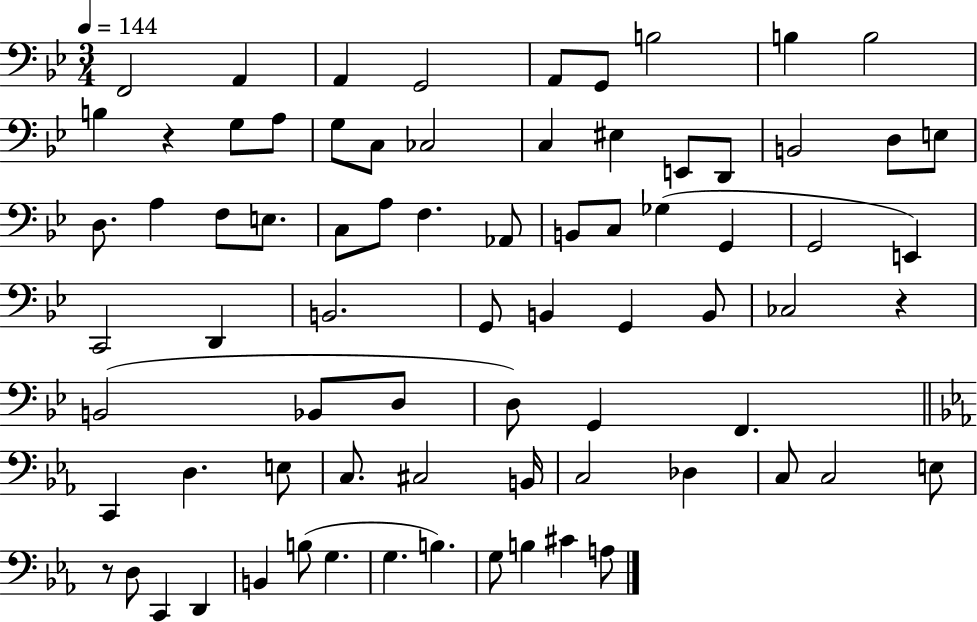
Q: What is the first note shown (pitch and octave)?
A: F2